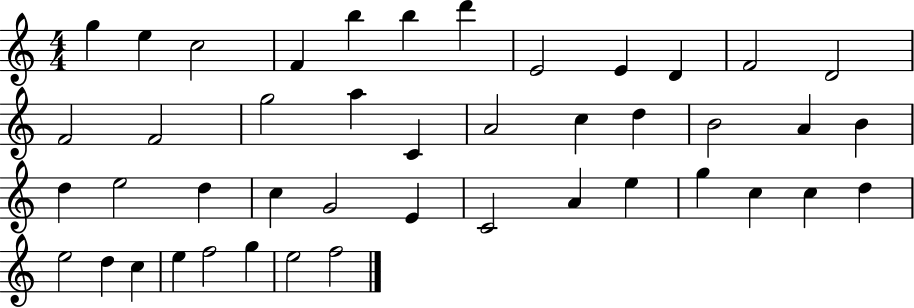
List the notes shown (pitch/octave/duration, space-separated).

G5/q E5/q C5/h F4/q B5/q B5/q D6/q E4/h E4/q D4/q F4/h D4/h F4/h F4/h G5/h A5/q C4/q A4/h C5/q D5/q B4/h A4/q B4/q D5/q E5/h D5/q C5/q G4/h E4/q C4/h A4/q E5/q G5/q C5/q C5/q D5/q E5/h D5/q C5/q E5/q F5/h G5/q E5/h F5/h